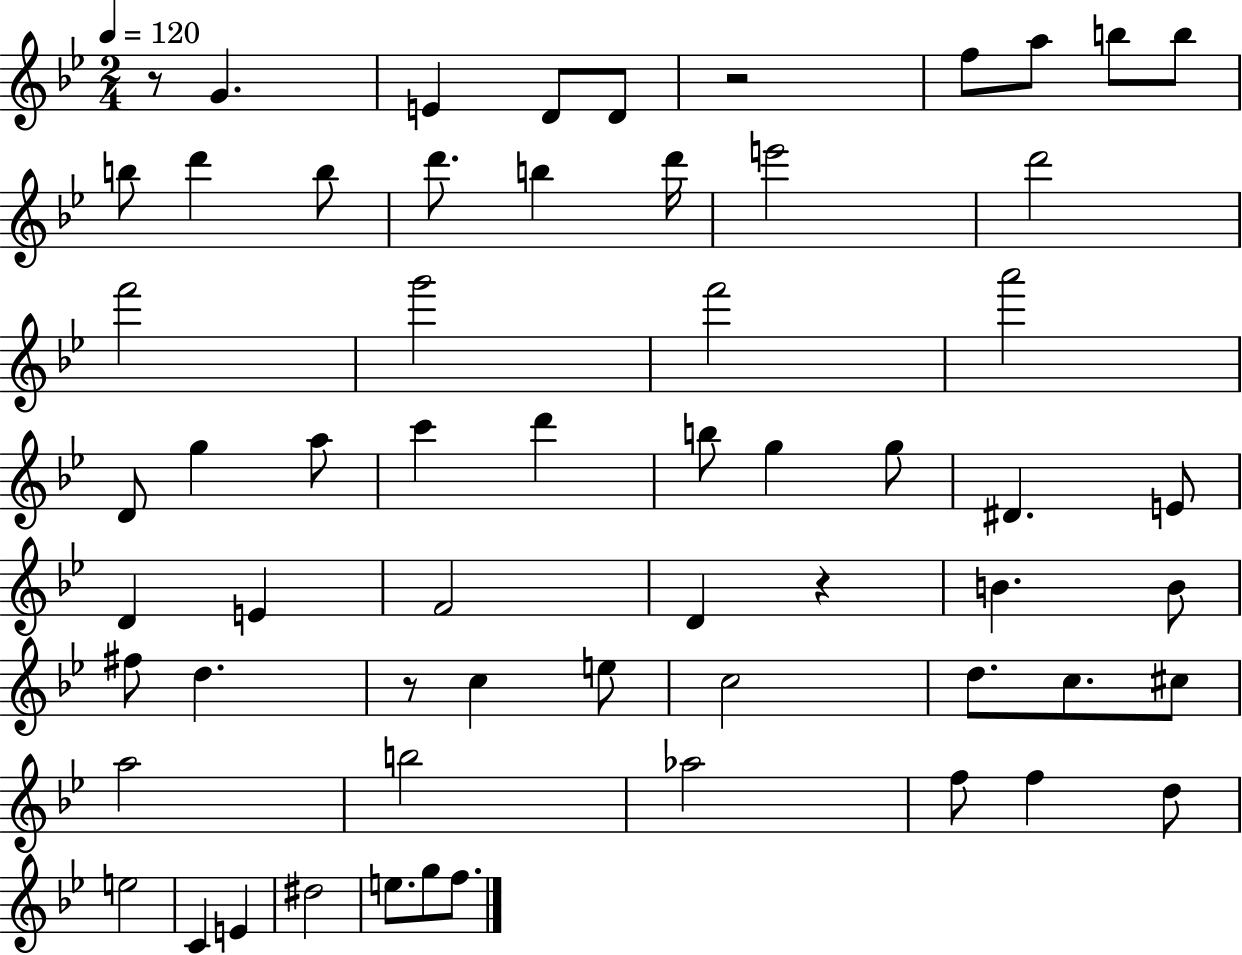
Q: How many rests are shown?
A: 4